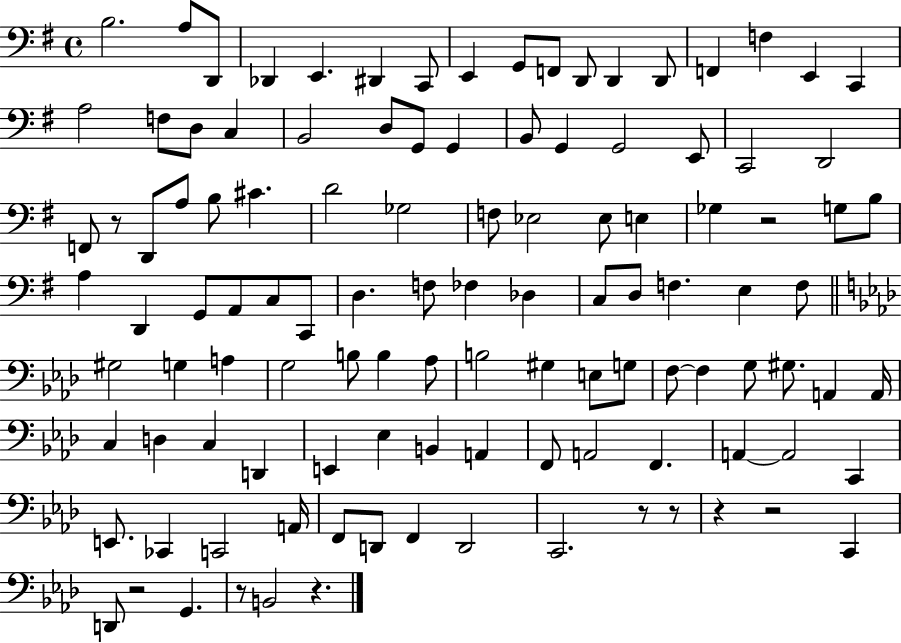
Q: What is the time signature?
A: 4/4